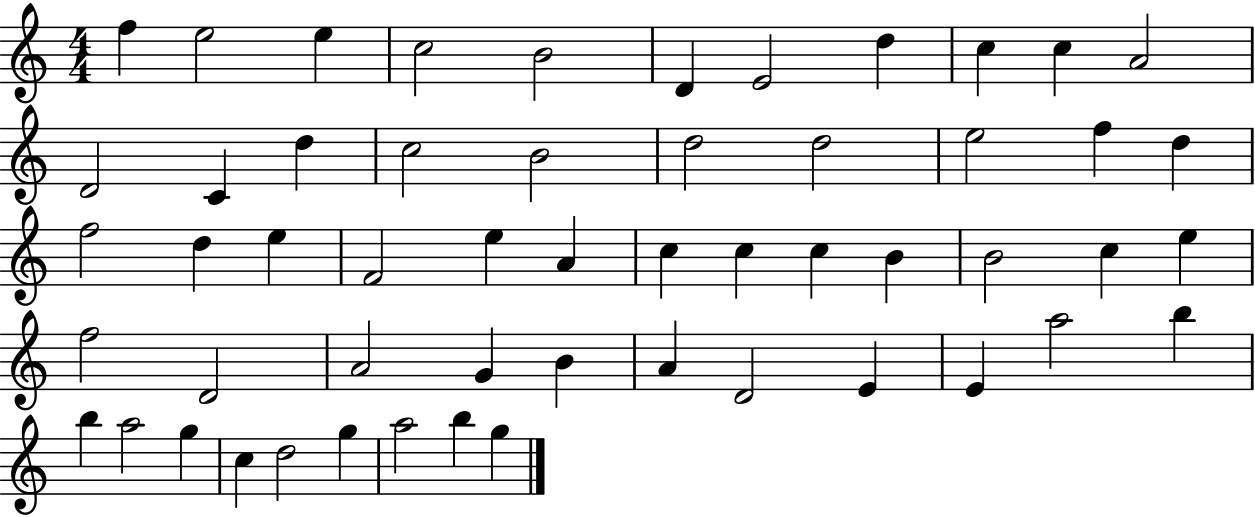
{
  \clef treble
  \numericTimeSignature
  \time 4/4
  \key c \major
  f''4 e''2 e''4 | c''2 b'2 | d'4 e'2 d''4 | c''4 c''4 a'2 | \break d'2 c'4 d''4 | c''2 b'2 | d''2 d''2 | e''2 f''4 d''4 | \break f''2 d''4 e''4 | f'2 e''4 a'4 | c''4 c''4 c''4 b'4 | b'2 c''4 e''4 | \break f''2 d'2 | a'2 g'4 b'4 | a'4 d'2 e'4 | e'4 a''2 b''4 | \break b''4 a''2 g''4 | c''4 d''2 g''4 | a''2 b''4 g''4 | \bar "|."
}